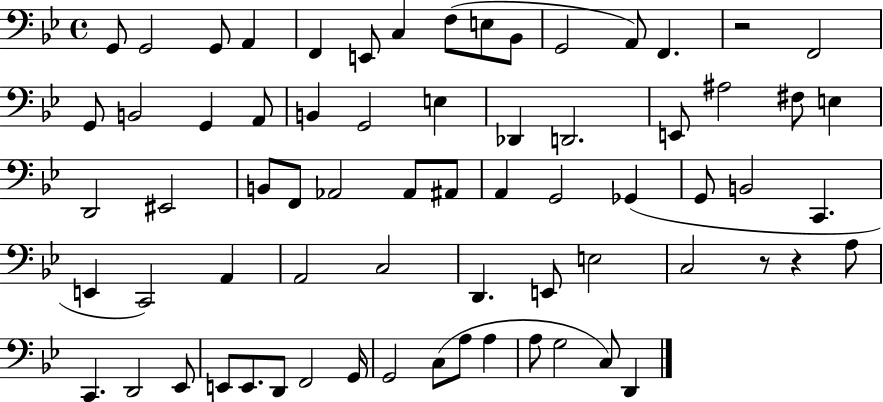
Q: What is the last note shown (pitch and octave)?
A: D2